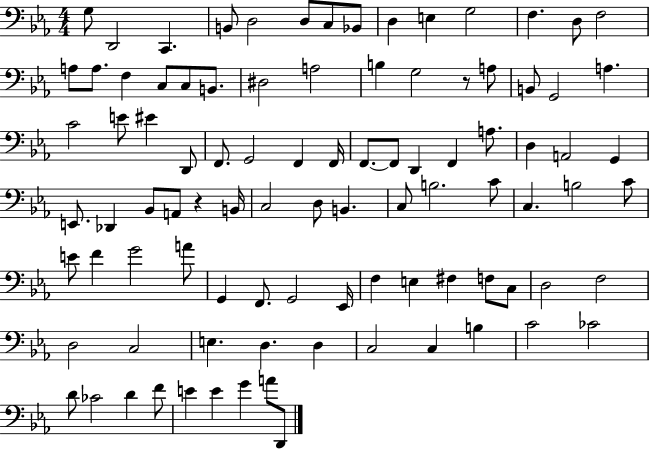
{
  \clef bass
  \numericTimeSignature
  \time 4/4
  \key ees \major
  g8 d,2 c,4. | b,8 d2 d8 c8 bes,8 | d4 e4 g2 | f4. d8 f2 | \break a8 a8. f4 c8 c8 b,8. | dis2 a2 | b4 g2 r8 a8 | b,8 g,2 a4. | \break c'2 e'8 eis'4 d,8 | f,8. g,2 f,4 f,16 | f,8.~ f,8 d,4 f,4 a8. | d4 a,2 g,4 | \break e,8. des,4 bes,8 a,8 r4 b,16 | c2 d8 b,4. | c8 b2. c'8 | c4. b2 c'8 | \break e'8 f'4 g'2 a'8 | g,4 f,8. g,2 ees,16 | f4 e4 fis4 f8 c8 | d2 f2 | \break d2 c2 | e4. d4. d4 | c2 c4 b4 | c'2 ces'2 | \break d'8 ces'2 d'4 f'8 | e'4 e'4 g'4 a'8 d,8 | \bar "|."
}